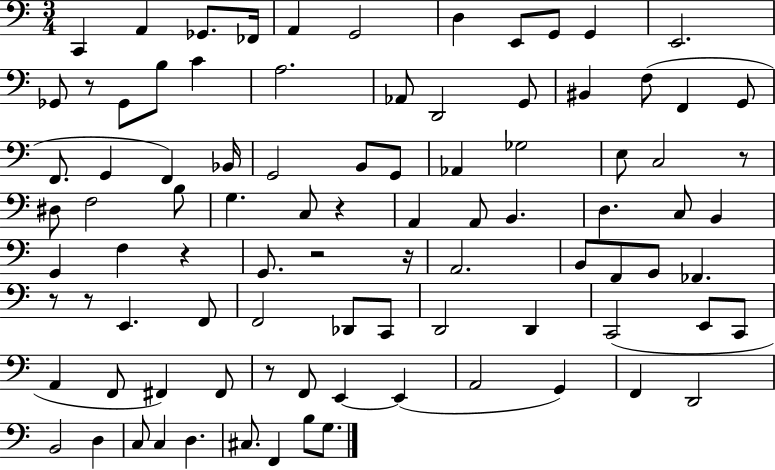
C2/q A2/q Gb2/e. Fb2/s A2/q G2/h D3/q E2/e G2/e G2/q E2/h. Gb2/e R/e Gb2/e B3/e C4/q A3/h. Ab2/e D2/h G2/e B#2/q F3/e F2/q G2/e F2/e. G2/q F2/q Bb2/s G2/h B2/e G2/e Ab2/q Gb3/h E3/e C3/h R/e D#3/e F3/h B3/e G3/q. C3/e R/q A2/q A2/e B2/q. D3/q. C3/e B2/q G2/q F3/q R/q G2/e. R/h R/s A2/h. B2/e F2/e G2/e Fb2/q. R/e R/e E2/q. F2/e F2/h Db2/e C2/e D2/h D2/q C2/h E2/e C2/e A2/q F2/e F#2/q F#2/e R/e F2/e E2/q E2/q A2/h G2/q F2/q D2/h B2/h D3/q C3/e C3/q D3/q. C#3/e. F2/q B3/e G3/e.